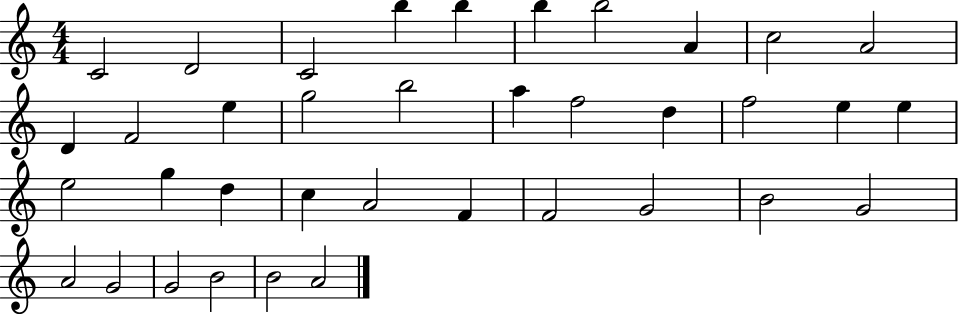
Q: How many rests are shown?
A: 0